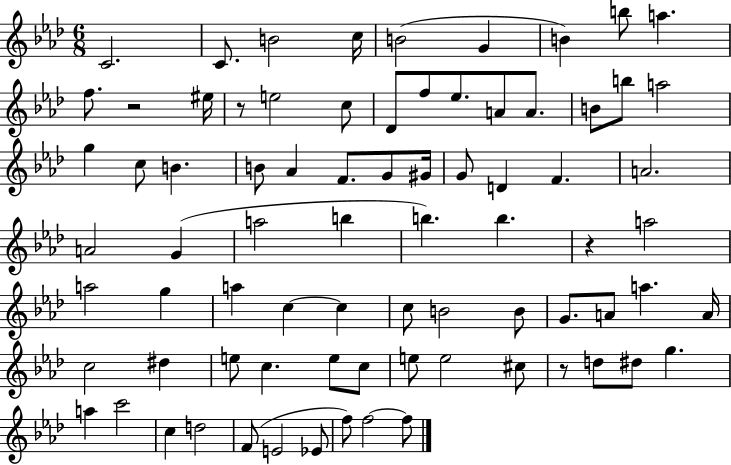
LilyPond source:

{
  \clef treble
  \numericTimeSignature
  \time 6/8
  \key aes \major
  c'2. | c'8. b'2 c''16 | b'2( g'4 | b'4) b''8 a''4. | \break f''8. r2 eis''16 | r8 e''2 c''8 | des'8 f''8 ees''8. a'8 a'8. | b'8 b''8 a''2 | \break g''4 c''8 b'4. | b'8 aes'4 f'8. g'8 gis'16 | g'8 d'4 f'4. | a'2. | \break a'2 g'4( | a''2 b''4 | b''4.) b''4. | r4 a''2 | \break a''2 g''4 | a''4 c''4~ c''4 | c''8 b'2 b'8 | g'8. a'8 a''4. a'16 | \break c''2 dis''4 | e''8 c''4. e''8 c''8 | e''8 e''2 cis''8 | r8 d''8 dis''8 g''4. | \break a''4 c'''2 | c''4 d''2 | f'8( e'2 ees'8 | f''8) f''2~ f''8 | \break \bar "|."
}